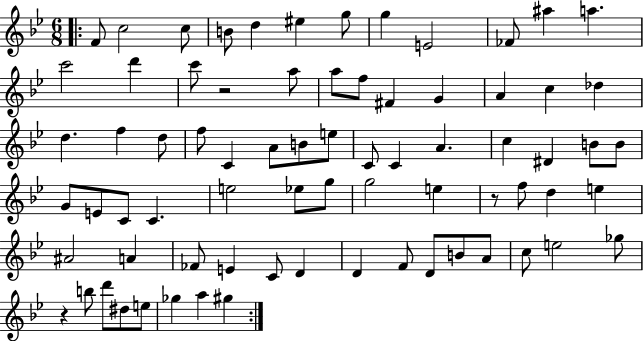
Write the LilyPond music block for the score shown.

{
  \clef treble
  \numericTimeSignature
  \time 6/8
  \key bes \major
  \repeat volta 2 { \bar ".|:" f'8 c''2 c''8 | b'8 d''4 eis''4 g''8 | g''4 e'2 | fes'8 ais''4 a''4. | \break c'''2 d'''4 | c'''8 r2 a''8 | a''8 f''8 fis'4 g'4 | a'4 c''4 des''4 | \break d''4. f''4 d''8 | f''8 c'4 a'8 b'8 e''8 | c'8 c'4 a'4. | c''4 dis'4 b'8 b'8 | \break g'8 e'8 c'8 c'4. | e''2 ees''8 g''8 | g''2 e''4 | r8 f''8 d''4 e''4 | \break ais'2 a'4 | fes'8 e'4 c'8 d'4 | d'4 f'8 d'8 b'8 a'8 | c''8 e''2 ges''8 | \break r4 b''8 d'''8 dis''8 e''8 | ges''4 a''4 gis''4 | }
}